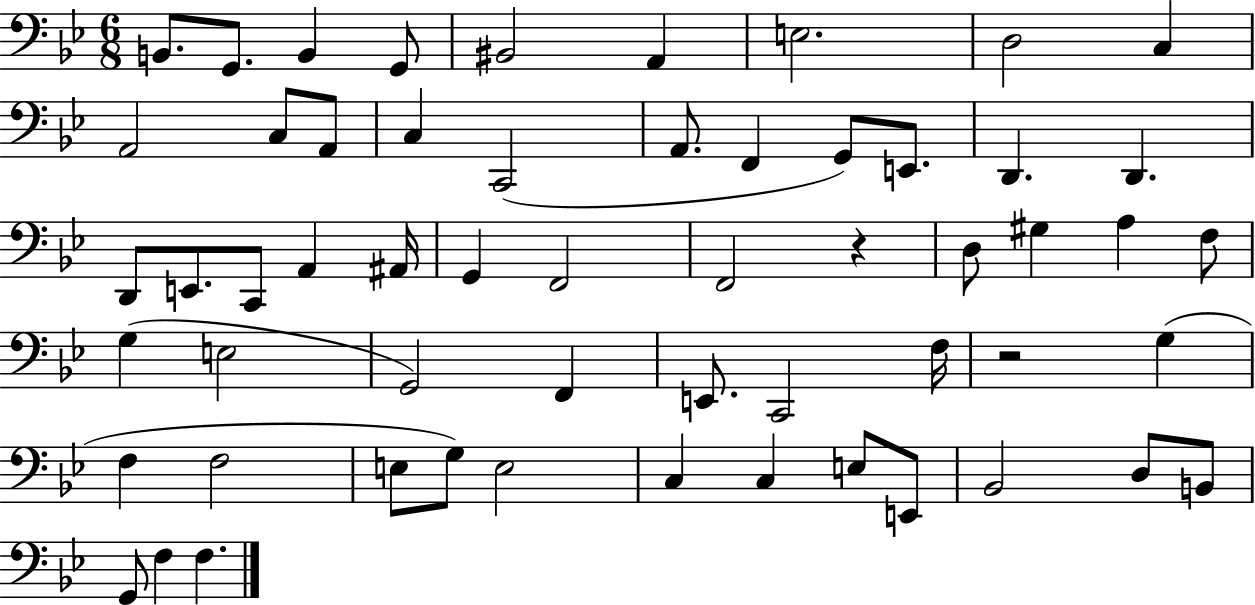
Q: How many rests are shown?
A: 2